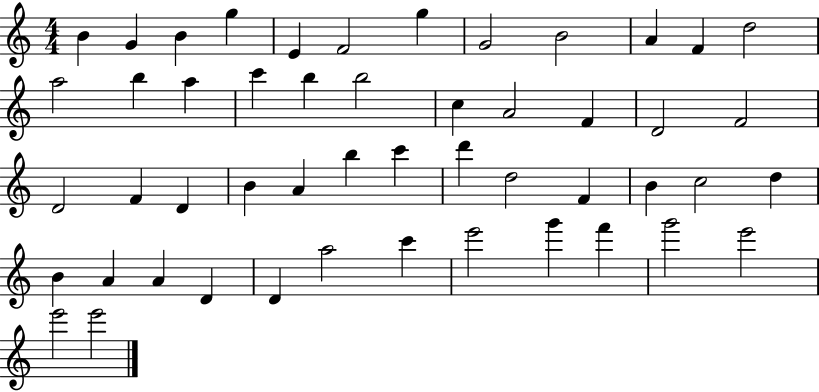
X:1
T:
M:4/4
L:1/8
K:C
B2 G2 B2 g2 | E2 F4 g2 | G4 B4 | A2 F2 d4 |
a4 b2 a2 | c'2 b2 b4 | c2 A4 F2 | D4 F4 |
D4 F2 D2 | B2 A2 b2 c'2 | d'2 d4 F2 | B2 c4 d2 |
B2 A2 A2 D2 | D2 a4 c'2 | e'4 g'2 f'2 | g'4 e'4 |
e'4 e'4 |]